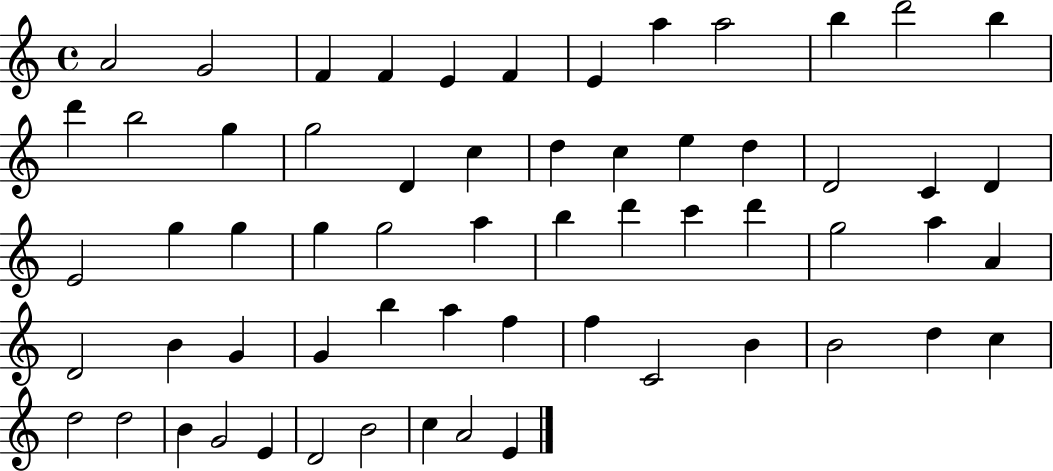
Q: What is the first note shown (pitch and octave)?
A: A4